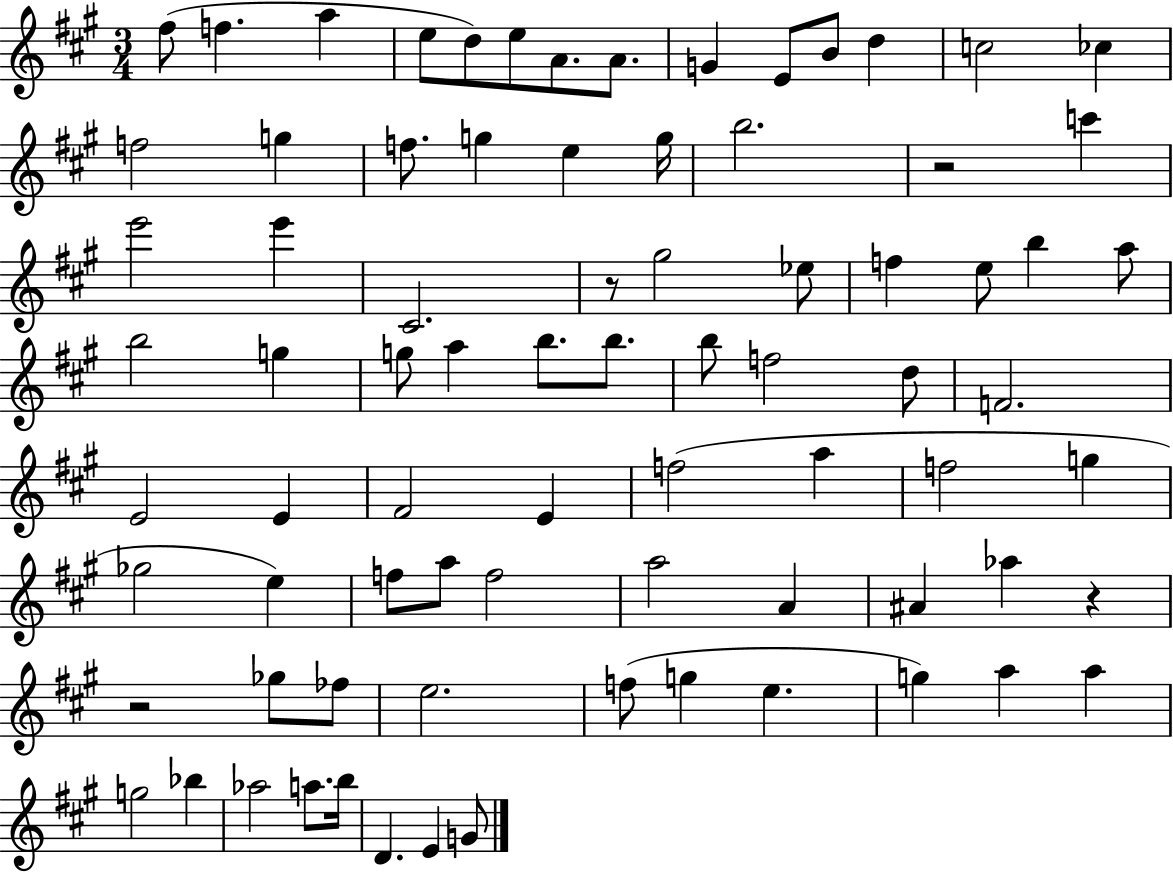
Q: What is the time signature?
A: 3/4